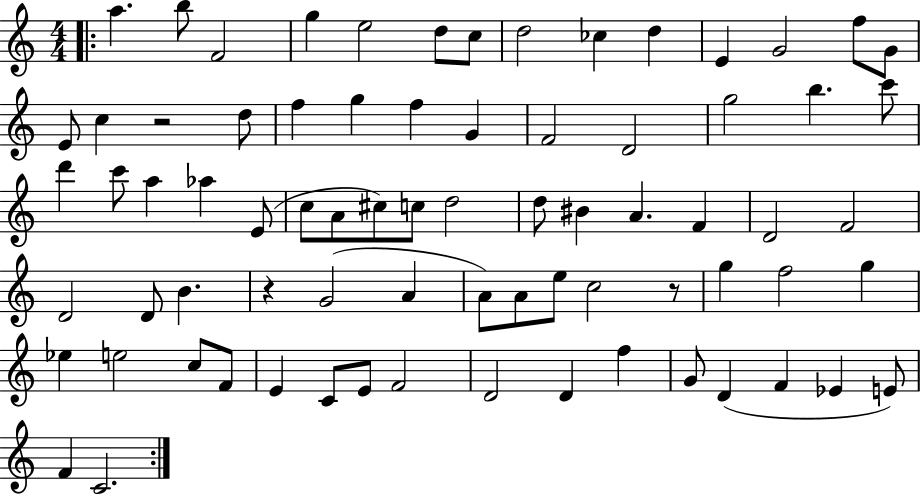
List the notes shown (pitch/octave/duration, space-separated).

A5/q. B5/e F4/h G5/q E5/h D5/e C5/e D5/h Cb5/q D5/q E4/q G4/h F5/e G4/e E4/e C5/q R/h D5/e F5/q G5/q F5/q G4/q F4/h D4/h G5/h B5/q. C6/e D6/q C6/e A5/q Ab5/q E4/e C5/e A4/e C#5/e C5/e D5/h D5/e B#4/q A4/q. F4/q D4/h F4/h D4/h D4/e B4/q. R/q G4/h A4/q A4/e A4/e E5/e C5/h R/e G5/q F5/h G5/q Eb5/q E5/h C5/e F4/e E4/q C4/e E4/e F4/h D4/h D4/q F5/q G4/e D4/q F4/q Eb4/q E4/e F4/q C4/h.